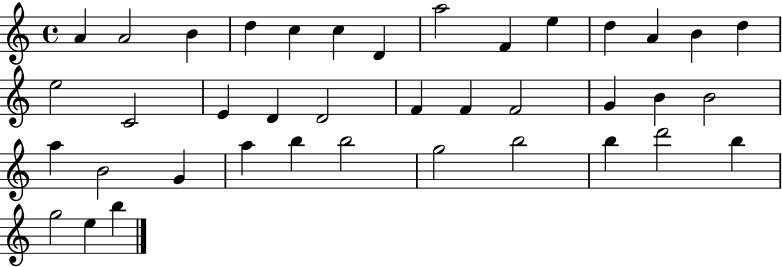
A4/q A4/h B4/q D5/q C5/q C5/q D4/q A5/h F4/q E5/q D5/q A4/q B4/q D5/q E5/h C4/h E4/q D4/q D4/h F4/q F4/q F4/h G4/q B4/q B4/h A5/q B4/h G4/q A5/q B5/q B5/h G5/h B5/h B5/q D6/h B5/q G5/h E5/q B5/q